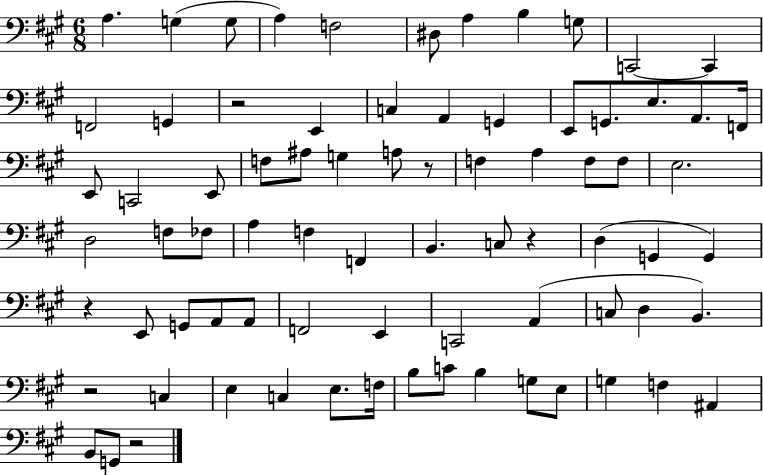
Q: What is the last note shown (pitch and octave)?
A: G2